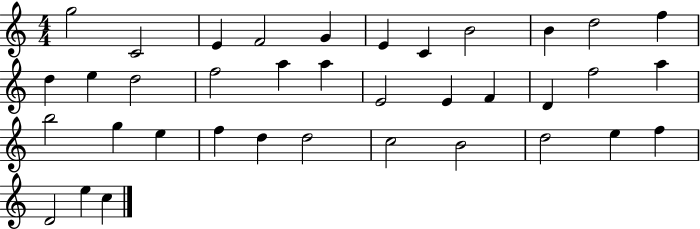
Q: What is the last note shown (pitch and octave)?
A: C5